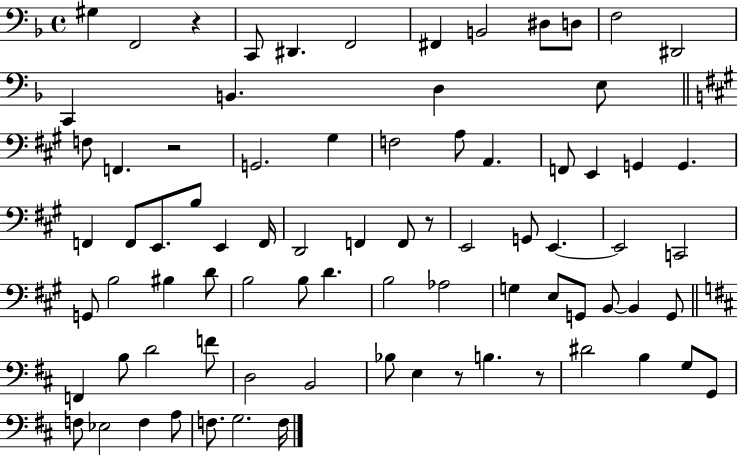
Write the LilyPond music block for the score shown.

{
  \clef bass
  \time 4/4
  \defaultTimeSignature
  \key f \major
  gis4 f,2 r4 | c,8 dis,4. f,2 | fis,4 b,2 dis8 d8 | f2 dis,2 | \break c,4 b,4. d4 e8 | \bar "||" \break \key a \major f8 f,4. r2 | g,2. gis4 | f2 a8 a,4. | f,8 e,4 g,4 g,4. | \break f,4 f,8 e,8. b8 e,4 f,16 | d,2 f,4 f,8 r8 | e,2 g,8 e,4.~ | e,2 c,2 | \break g,8 b2 bis4 d'8 | b2 b8 d'4. | b2 aes2 | g4 e8 g,8 b,8~ b,4 g,8 | \break \bar "||" \break \key d \major f,4 b8 d'2 f'8 | d2 b,2 | bes8 e4 r8 b4. r8 | dis'2 b4 g8 g,8 | \break f8 ees2 f4 a8 | f8. g2. f16 | \bar "|."
}